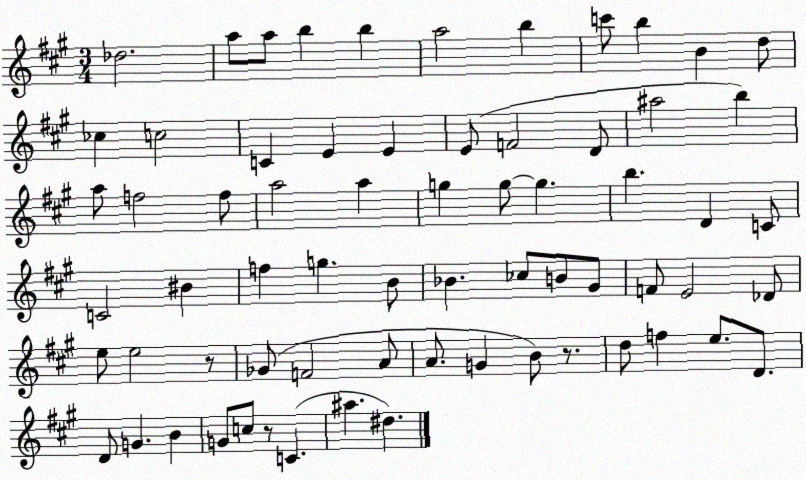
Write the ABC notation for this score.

X:1
T:
M:3/4
L:1/8
K:A
_d6 | a a b2 b2 | a4 b2 | =c' b2 B2 d |
_c2 =c4 | =C2 E2 E2 | (E =F4 D | ^a4 b2) |
a =f4 =f | a4 a2 | =g2 =g- =g3 | b3 D2 =C |
=C4 ^B2 | =f2 =g3 B | _B3 _c =B G | =F E4 _D |
e e4 z | (_G =F4 A | A3/2 =G2 B) z3/2 | d =f2 e3/2 D3/2 |
D =G3 B2 | =G =c z (=C3 | ^a3 ^d3) |]